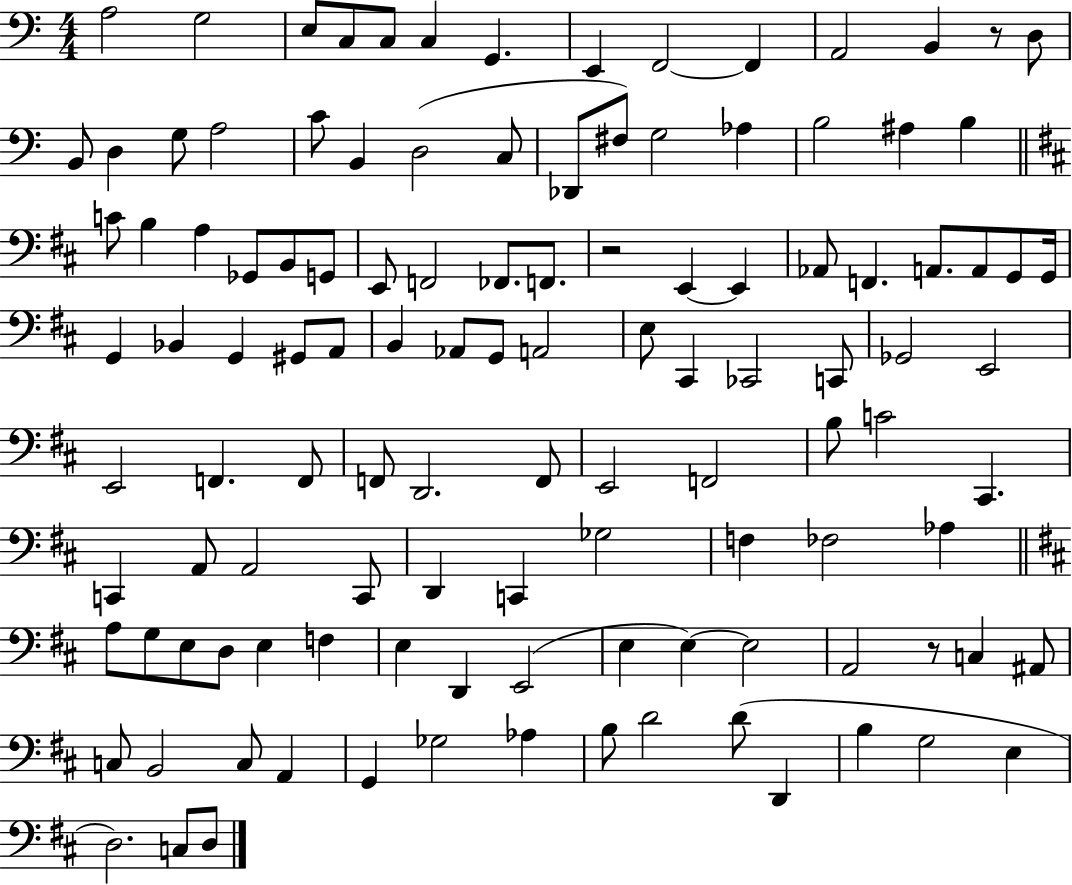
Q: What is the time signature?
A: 4/4